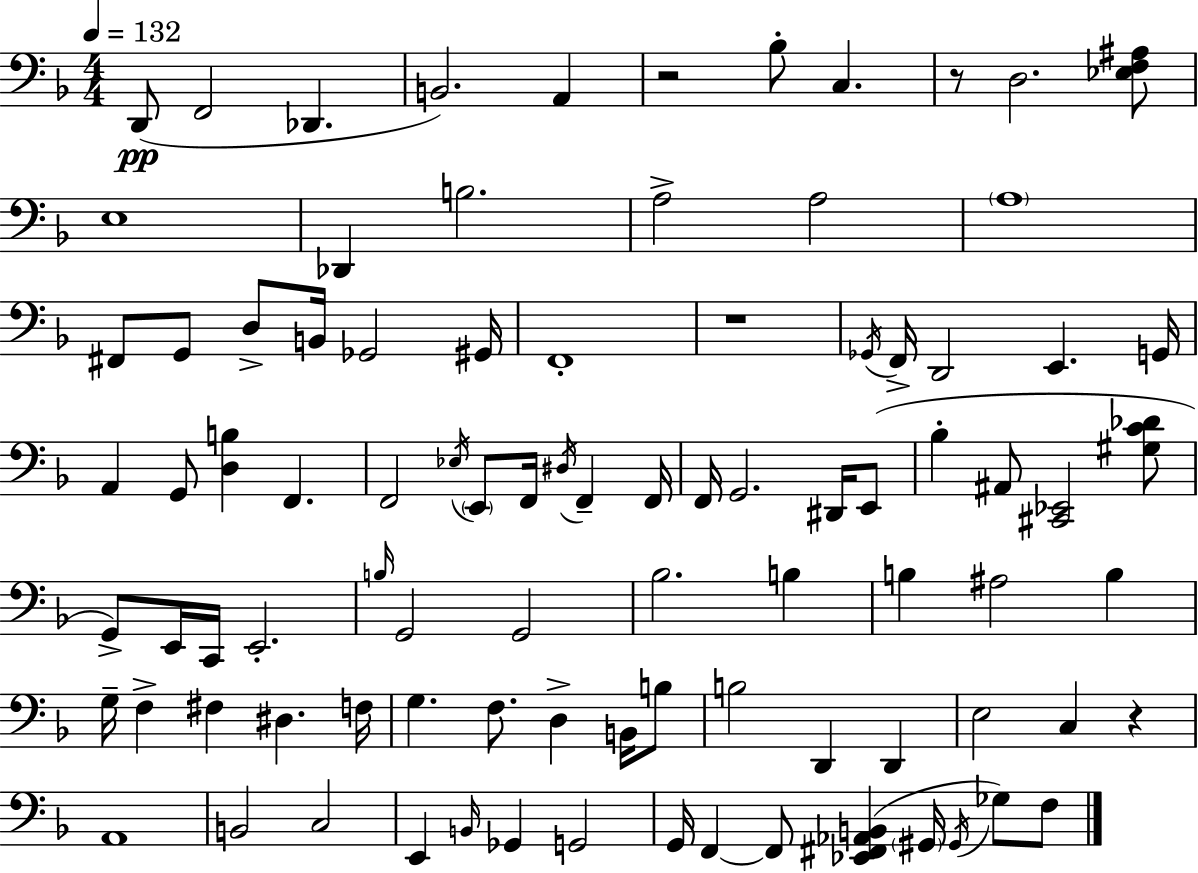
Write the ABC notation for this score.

X:1
T:
M:4/4
L:1/8
Q:1/4=132
K:F clef=bass
(!pp!D,, F,,4 _D,,3 | =B,,6) A,,2 | z4 .B, C,3 | z D,6 [_E,F,^A,] |
E,8 | _D,,2 =B,6 | !accent!A,4 A,4 | A,8 |
^F,, G,, !accent!D, =B,,/2 _G,,4 ^G,,/2 | .F,,8 | z8 | {/_G,,/2} !accent!F,,/2 D,,4 E,,3 =G,,/2 |
A,,2 G,, [D,=B,]2 F,,3 | F,,4 {/_E,/2} =E,, F,,/2 {/^D,/2} !tenuto!F,,2 F,,/2 | F,,/2 G,,6 ^D,,/2 (E,, | .B,2 ^A,, [^C,,_E,,]4 [^G,=C_D] |
!accent!G,,) E,,/2 C,,/2 .E,,6 | {=B,/2} G,,4 G,,4 | B,6 =B,2 | =B,2 ^A,4 =B,2 |
!tenuto!G,/2 !accent!F,2 ^F,2 ^D,3 =F,/2 | G,3 F,3/2 !accent!D,2 =B,,/2 =B, | =B,4 D,,2 D,,2 | E,4 C,2 z2 |
A,,8 | =B,,4 C,4 | E,,2 {=B,,/2} _G,,2 =G,,4 | G,,/2 F,,2- F,, ([_E,,^F,,_A,,=B,,]2 ^G,,/2 {/^G,,/2} _G,) =F, |]